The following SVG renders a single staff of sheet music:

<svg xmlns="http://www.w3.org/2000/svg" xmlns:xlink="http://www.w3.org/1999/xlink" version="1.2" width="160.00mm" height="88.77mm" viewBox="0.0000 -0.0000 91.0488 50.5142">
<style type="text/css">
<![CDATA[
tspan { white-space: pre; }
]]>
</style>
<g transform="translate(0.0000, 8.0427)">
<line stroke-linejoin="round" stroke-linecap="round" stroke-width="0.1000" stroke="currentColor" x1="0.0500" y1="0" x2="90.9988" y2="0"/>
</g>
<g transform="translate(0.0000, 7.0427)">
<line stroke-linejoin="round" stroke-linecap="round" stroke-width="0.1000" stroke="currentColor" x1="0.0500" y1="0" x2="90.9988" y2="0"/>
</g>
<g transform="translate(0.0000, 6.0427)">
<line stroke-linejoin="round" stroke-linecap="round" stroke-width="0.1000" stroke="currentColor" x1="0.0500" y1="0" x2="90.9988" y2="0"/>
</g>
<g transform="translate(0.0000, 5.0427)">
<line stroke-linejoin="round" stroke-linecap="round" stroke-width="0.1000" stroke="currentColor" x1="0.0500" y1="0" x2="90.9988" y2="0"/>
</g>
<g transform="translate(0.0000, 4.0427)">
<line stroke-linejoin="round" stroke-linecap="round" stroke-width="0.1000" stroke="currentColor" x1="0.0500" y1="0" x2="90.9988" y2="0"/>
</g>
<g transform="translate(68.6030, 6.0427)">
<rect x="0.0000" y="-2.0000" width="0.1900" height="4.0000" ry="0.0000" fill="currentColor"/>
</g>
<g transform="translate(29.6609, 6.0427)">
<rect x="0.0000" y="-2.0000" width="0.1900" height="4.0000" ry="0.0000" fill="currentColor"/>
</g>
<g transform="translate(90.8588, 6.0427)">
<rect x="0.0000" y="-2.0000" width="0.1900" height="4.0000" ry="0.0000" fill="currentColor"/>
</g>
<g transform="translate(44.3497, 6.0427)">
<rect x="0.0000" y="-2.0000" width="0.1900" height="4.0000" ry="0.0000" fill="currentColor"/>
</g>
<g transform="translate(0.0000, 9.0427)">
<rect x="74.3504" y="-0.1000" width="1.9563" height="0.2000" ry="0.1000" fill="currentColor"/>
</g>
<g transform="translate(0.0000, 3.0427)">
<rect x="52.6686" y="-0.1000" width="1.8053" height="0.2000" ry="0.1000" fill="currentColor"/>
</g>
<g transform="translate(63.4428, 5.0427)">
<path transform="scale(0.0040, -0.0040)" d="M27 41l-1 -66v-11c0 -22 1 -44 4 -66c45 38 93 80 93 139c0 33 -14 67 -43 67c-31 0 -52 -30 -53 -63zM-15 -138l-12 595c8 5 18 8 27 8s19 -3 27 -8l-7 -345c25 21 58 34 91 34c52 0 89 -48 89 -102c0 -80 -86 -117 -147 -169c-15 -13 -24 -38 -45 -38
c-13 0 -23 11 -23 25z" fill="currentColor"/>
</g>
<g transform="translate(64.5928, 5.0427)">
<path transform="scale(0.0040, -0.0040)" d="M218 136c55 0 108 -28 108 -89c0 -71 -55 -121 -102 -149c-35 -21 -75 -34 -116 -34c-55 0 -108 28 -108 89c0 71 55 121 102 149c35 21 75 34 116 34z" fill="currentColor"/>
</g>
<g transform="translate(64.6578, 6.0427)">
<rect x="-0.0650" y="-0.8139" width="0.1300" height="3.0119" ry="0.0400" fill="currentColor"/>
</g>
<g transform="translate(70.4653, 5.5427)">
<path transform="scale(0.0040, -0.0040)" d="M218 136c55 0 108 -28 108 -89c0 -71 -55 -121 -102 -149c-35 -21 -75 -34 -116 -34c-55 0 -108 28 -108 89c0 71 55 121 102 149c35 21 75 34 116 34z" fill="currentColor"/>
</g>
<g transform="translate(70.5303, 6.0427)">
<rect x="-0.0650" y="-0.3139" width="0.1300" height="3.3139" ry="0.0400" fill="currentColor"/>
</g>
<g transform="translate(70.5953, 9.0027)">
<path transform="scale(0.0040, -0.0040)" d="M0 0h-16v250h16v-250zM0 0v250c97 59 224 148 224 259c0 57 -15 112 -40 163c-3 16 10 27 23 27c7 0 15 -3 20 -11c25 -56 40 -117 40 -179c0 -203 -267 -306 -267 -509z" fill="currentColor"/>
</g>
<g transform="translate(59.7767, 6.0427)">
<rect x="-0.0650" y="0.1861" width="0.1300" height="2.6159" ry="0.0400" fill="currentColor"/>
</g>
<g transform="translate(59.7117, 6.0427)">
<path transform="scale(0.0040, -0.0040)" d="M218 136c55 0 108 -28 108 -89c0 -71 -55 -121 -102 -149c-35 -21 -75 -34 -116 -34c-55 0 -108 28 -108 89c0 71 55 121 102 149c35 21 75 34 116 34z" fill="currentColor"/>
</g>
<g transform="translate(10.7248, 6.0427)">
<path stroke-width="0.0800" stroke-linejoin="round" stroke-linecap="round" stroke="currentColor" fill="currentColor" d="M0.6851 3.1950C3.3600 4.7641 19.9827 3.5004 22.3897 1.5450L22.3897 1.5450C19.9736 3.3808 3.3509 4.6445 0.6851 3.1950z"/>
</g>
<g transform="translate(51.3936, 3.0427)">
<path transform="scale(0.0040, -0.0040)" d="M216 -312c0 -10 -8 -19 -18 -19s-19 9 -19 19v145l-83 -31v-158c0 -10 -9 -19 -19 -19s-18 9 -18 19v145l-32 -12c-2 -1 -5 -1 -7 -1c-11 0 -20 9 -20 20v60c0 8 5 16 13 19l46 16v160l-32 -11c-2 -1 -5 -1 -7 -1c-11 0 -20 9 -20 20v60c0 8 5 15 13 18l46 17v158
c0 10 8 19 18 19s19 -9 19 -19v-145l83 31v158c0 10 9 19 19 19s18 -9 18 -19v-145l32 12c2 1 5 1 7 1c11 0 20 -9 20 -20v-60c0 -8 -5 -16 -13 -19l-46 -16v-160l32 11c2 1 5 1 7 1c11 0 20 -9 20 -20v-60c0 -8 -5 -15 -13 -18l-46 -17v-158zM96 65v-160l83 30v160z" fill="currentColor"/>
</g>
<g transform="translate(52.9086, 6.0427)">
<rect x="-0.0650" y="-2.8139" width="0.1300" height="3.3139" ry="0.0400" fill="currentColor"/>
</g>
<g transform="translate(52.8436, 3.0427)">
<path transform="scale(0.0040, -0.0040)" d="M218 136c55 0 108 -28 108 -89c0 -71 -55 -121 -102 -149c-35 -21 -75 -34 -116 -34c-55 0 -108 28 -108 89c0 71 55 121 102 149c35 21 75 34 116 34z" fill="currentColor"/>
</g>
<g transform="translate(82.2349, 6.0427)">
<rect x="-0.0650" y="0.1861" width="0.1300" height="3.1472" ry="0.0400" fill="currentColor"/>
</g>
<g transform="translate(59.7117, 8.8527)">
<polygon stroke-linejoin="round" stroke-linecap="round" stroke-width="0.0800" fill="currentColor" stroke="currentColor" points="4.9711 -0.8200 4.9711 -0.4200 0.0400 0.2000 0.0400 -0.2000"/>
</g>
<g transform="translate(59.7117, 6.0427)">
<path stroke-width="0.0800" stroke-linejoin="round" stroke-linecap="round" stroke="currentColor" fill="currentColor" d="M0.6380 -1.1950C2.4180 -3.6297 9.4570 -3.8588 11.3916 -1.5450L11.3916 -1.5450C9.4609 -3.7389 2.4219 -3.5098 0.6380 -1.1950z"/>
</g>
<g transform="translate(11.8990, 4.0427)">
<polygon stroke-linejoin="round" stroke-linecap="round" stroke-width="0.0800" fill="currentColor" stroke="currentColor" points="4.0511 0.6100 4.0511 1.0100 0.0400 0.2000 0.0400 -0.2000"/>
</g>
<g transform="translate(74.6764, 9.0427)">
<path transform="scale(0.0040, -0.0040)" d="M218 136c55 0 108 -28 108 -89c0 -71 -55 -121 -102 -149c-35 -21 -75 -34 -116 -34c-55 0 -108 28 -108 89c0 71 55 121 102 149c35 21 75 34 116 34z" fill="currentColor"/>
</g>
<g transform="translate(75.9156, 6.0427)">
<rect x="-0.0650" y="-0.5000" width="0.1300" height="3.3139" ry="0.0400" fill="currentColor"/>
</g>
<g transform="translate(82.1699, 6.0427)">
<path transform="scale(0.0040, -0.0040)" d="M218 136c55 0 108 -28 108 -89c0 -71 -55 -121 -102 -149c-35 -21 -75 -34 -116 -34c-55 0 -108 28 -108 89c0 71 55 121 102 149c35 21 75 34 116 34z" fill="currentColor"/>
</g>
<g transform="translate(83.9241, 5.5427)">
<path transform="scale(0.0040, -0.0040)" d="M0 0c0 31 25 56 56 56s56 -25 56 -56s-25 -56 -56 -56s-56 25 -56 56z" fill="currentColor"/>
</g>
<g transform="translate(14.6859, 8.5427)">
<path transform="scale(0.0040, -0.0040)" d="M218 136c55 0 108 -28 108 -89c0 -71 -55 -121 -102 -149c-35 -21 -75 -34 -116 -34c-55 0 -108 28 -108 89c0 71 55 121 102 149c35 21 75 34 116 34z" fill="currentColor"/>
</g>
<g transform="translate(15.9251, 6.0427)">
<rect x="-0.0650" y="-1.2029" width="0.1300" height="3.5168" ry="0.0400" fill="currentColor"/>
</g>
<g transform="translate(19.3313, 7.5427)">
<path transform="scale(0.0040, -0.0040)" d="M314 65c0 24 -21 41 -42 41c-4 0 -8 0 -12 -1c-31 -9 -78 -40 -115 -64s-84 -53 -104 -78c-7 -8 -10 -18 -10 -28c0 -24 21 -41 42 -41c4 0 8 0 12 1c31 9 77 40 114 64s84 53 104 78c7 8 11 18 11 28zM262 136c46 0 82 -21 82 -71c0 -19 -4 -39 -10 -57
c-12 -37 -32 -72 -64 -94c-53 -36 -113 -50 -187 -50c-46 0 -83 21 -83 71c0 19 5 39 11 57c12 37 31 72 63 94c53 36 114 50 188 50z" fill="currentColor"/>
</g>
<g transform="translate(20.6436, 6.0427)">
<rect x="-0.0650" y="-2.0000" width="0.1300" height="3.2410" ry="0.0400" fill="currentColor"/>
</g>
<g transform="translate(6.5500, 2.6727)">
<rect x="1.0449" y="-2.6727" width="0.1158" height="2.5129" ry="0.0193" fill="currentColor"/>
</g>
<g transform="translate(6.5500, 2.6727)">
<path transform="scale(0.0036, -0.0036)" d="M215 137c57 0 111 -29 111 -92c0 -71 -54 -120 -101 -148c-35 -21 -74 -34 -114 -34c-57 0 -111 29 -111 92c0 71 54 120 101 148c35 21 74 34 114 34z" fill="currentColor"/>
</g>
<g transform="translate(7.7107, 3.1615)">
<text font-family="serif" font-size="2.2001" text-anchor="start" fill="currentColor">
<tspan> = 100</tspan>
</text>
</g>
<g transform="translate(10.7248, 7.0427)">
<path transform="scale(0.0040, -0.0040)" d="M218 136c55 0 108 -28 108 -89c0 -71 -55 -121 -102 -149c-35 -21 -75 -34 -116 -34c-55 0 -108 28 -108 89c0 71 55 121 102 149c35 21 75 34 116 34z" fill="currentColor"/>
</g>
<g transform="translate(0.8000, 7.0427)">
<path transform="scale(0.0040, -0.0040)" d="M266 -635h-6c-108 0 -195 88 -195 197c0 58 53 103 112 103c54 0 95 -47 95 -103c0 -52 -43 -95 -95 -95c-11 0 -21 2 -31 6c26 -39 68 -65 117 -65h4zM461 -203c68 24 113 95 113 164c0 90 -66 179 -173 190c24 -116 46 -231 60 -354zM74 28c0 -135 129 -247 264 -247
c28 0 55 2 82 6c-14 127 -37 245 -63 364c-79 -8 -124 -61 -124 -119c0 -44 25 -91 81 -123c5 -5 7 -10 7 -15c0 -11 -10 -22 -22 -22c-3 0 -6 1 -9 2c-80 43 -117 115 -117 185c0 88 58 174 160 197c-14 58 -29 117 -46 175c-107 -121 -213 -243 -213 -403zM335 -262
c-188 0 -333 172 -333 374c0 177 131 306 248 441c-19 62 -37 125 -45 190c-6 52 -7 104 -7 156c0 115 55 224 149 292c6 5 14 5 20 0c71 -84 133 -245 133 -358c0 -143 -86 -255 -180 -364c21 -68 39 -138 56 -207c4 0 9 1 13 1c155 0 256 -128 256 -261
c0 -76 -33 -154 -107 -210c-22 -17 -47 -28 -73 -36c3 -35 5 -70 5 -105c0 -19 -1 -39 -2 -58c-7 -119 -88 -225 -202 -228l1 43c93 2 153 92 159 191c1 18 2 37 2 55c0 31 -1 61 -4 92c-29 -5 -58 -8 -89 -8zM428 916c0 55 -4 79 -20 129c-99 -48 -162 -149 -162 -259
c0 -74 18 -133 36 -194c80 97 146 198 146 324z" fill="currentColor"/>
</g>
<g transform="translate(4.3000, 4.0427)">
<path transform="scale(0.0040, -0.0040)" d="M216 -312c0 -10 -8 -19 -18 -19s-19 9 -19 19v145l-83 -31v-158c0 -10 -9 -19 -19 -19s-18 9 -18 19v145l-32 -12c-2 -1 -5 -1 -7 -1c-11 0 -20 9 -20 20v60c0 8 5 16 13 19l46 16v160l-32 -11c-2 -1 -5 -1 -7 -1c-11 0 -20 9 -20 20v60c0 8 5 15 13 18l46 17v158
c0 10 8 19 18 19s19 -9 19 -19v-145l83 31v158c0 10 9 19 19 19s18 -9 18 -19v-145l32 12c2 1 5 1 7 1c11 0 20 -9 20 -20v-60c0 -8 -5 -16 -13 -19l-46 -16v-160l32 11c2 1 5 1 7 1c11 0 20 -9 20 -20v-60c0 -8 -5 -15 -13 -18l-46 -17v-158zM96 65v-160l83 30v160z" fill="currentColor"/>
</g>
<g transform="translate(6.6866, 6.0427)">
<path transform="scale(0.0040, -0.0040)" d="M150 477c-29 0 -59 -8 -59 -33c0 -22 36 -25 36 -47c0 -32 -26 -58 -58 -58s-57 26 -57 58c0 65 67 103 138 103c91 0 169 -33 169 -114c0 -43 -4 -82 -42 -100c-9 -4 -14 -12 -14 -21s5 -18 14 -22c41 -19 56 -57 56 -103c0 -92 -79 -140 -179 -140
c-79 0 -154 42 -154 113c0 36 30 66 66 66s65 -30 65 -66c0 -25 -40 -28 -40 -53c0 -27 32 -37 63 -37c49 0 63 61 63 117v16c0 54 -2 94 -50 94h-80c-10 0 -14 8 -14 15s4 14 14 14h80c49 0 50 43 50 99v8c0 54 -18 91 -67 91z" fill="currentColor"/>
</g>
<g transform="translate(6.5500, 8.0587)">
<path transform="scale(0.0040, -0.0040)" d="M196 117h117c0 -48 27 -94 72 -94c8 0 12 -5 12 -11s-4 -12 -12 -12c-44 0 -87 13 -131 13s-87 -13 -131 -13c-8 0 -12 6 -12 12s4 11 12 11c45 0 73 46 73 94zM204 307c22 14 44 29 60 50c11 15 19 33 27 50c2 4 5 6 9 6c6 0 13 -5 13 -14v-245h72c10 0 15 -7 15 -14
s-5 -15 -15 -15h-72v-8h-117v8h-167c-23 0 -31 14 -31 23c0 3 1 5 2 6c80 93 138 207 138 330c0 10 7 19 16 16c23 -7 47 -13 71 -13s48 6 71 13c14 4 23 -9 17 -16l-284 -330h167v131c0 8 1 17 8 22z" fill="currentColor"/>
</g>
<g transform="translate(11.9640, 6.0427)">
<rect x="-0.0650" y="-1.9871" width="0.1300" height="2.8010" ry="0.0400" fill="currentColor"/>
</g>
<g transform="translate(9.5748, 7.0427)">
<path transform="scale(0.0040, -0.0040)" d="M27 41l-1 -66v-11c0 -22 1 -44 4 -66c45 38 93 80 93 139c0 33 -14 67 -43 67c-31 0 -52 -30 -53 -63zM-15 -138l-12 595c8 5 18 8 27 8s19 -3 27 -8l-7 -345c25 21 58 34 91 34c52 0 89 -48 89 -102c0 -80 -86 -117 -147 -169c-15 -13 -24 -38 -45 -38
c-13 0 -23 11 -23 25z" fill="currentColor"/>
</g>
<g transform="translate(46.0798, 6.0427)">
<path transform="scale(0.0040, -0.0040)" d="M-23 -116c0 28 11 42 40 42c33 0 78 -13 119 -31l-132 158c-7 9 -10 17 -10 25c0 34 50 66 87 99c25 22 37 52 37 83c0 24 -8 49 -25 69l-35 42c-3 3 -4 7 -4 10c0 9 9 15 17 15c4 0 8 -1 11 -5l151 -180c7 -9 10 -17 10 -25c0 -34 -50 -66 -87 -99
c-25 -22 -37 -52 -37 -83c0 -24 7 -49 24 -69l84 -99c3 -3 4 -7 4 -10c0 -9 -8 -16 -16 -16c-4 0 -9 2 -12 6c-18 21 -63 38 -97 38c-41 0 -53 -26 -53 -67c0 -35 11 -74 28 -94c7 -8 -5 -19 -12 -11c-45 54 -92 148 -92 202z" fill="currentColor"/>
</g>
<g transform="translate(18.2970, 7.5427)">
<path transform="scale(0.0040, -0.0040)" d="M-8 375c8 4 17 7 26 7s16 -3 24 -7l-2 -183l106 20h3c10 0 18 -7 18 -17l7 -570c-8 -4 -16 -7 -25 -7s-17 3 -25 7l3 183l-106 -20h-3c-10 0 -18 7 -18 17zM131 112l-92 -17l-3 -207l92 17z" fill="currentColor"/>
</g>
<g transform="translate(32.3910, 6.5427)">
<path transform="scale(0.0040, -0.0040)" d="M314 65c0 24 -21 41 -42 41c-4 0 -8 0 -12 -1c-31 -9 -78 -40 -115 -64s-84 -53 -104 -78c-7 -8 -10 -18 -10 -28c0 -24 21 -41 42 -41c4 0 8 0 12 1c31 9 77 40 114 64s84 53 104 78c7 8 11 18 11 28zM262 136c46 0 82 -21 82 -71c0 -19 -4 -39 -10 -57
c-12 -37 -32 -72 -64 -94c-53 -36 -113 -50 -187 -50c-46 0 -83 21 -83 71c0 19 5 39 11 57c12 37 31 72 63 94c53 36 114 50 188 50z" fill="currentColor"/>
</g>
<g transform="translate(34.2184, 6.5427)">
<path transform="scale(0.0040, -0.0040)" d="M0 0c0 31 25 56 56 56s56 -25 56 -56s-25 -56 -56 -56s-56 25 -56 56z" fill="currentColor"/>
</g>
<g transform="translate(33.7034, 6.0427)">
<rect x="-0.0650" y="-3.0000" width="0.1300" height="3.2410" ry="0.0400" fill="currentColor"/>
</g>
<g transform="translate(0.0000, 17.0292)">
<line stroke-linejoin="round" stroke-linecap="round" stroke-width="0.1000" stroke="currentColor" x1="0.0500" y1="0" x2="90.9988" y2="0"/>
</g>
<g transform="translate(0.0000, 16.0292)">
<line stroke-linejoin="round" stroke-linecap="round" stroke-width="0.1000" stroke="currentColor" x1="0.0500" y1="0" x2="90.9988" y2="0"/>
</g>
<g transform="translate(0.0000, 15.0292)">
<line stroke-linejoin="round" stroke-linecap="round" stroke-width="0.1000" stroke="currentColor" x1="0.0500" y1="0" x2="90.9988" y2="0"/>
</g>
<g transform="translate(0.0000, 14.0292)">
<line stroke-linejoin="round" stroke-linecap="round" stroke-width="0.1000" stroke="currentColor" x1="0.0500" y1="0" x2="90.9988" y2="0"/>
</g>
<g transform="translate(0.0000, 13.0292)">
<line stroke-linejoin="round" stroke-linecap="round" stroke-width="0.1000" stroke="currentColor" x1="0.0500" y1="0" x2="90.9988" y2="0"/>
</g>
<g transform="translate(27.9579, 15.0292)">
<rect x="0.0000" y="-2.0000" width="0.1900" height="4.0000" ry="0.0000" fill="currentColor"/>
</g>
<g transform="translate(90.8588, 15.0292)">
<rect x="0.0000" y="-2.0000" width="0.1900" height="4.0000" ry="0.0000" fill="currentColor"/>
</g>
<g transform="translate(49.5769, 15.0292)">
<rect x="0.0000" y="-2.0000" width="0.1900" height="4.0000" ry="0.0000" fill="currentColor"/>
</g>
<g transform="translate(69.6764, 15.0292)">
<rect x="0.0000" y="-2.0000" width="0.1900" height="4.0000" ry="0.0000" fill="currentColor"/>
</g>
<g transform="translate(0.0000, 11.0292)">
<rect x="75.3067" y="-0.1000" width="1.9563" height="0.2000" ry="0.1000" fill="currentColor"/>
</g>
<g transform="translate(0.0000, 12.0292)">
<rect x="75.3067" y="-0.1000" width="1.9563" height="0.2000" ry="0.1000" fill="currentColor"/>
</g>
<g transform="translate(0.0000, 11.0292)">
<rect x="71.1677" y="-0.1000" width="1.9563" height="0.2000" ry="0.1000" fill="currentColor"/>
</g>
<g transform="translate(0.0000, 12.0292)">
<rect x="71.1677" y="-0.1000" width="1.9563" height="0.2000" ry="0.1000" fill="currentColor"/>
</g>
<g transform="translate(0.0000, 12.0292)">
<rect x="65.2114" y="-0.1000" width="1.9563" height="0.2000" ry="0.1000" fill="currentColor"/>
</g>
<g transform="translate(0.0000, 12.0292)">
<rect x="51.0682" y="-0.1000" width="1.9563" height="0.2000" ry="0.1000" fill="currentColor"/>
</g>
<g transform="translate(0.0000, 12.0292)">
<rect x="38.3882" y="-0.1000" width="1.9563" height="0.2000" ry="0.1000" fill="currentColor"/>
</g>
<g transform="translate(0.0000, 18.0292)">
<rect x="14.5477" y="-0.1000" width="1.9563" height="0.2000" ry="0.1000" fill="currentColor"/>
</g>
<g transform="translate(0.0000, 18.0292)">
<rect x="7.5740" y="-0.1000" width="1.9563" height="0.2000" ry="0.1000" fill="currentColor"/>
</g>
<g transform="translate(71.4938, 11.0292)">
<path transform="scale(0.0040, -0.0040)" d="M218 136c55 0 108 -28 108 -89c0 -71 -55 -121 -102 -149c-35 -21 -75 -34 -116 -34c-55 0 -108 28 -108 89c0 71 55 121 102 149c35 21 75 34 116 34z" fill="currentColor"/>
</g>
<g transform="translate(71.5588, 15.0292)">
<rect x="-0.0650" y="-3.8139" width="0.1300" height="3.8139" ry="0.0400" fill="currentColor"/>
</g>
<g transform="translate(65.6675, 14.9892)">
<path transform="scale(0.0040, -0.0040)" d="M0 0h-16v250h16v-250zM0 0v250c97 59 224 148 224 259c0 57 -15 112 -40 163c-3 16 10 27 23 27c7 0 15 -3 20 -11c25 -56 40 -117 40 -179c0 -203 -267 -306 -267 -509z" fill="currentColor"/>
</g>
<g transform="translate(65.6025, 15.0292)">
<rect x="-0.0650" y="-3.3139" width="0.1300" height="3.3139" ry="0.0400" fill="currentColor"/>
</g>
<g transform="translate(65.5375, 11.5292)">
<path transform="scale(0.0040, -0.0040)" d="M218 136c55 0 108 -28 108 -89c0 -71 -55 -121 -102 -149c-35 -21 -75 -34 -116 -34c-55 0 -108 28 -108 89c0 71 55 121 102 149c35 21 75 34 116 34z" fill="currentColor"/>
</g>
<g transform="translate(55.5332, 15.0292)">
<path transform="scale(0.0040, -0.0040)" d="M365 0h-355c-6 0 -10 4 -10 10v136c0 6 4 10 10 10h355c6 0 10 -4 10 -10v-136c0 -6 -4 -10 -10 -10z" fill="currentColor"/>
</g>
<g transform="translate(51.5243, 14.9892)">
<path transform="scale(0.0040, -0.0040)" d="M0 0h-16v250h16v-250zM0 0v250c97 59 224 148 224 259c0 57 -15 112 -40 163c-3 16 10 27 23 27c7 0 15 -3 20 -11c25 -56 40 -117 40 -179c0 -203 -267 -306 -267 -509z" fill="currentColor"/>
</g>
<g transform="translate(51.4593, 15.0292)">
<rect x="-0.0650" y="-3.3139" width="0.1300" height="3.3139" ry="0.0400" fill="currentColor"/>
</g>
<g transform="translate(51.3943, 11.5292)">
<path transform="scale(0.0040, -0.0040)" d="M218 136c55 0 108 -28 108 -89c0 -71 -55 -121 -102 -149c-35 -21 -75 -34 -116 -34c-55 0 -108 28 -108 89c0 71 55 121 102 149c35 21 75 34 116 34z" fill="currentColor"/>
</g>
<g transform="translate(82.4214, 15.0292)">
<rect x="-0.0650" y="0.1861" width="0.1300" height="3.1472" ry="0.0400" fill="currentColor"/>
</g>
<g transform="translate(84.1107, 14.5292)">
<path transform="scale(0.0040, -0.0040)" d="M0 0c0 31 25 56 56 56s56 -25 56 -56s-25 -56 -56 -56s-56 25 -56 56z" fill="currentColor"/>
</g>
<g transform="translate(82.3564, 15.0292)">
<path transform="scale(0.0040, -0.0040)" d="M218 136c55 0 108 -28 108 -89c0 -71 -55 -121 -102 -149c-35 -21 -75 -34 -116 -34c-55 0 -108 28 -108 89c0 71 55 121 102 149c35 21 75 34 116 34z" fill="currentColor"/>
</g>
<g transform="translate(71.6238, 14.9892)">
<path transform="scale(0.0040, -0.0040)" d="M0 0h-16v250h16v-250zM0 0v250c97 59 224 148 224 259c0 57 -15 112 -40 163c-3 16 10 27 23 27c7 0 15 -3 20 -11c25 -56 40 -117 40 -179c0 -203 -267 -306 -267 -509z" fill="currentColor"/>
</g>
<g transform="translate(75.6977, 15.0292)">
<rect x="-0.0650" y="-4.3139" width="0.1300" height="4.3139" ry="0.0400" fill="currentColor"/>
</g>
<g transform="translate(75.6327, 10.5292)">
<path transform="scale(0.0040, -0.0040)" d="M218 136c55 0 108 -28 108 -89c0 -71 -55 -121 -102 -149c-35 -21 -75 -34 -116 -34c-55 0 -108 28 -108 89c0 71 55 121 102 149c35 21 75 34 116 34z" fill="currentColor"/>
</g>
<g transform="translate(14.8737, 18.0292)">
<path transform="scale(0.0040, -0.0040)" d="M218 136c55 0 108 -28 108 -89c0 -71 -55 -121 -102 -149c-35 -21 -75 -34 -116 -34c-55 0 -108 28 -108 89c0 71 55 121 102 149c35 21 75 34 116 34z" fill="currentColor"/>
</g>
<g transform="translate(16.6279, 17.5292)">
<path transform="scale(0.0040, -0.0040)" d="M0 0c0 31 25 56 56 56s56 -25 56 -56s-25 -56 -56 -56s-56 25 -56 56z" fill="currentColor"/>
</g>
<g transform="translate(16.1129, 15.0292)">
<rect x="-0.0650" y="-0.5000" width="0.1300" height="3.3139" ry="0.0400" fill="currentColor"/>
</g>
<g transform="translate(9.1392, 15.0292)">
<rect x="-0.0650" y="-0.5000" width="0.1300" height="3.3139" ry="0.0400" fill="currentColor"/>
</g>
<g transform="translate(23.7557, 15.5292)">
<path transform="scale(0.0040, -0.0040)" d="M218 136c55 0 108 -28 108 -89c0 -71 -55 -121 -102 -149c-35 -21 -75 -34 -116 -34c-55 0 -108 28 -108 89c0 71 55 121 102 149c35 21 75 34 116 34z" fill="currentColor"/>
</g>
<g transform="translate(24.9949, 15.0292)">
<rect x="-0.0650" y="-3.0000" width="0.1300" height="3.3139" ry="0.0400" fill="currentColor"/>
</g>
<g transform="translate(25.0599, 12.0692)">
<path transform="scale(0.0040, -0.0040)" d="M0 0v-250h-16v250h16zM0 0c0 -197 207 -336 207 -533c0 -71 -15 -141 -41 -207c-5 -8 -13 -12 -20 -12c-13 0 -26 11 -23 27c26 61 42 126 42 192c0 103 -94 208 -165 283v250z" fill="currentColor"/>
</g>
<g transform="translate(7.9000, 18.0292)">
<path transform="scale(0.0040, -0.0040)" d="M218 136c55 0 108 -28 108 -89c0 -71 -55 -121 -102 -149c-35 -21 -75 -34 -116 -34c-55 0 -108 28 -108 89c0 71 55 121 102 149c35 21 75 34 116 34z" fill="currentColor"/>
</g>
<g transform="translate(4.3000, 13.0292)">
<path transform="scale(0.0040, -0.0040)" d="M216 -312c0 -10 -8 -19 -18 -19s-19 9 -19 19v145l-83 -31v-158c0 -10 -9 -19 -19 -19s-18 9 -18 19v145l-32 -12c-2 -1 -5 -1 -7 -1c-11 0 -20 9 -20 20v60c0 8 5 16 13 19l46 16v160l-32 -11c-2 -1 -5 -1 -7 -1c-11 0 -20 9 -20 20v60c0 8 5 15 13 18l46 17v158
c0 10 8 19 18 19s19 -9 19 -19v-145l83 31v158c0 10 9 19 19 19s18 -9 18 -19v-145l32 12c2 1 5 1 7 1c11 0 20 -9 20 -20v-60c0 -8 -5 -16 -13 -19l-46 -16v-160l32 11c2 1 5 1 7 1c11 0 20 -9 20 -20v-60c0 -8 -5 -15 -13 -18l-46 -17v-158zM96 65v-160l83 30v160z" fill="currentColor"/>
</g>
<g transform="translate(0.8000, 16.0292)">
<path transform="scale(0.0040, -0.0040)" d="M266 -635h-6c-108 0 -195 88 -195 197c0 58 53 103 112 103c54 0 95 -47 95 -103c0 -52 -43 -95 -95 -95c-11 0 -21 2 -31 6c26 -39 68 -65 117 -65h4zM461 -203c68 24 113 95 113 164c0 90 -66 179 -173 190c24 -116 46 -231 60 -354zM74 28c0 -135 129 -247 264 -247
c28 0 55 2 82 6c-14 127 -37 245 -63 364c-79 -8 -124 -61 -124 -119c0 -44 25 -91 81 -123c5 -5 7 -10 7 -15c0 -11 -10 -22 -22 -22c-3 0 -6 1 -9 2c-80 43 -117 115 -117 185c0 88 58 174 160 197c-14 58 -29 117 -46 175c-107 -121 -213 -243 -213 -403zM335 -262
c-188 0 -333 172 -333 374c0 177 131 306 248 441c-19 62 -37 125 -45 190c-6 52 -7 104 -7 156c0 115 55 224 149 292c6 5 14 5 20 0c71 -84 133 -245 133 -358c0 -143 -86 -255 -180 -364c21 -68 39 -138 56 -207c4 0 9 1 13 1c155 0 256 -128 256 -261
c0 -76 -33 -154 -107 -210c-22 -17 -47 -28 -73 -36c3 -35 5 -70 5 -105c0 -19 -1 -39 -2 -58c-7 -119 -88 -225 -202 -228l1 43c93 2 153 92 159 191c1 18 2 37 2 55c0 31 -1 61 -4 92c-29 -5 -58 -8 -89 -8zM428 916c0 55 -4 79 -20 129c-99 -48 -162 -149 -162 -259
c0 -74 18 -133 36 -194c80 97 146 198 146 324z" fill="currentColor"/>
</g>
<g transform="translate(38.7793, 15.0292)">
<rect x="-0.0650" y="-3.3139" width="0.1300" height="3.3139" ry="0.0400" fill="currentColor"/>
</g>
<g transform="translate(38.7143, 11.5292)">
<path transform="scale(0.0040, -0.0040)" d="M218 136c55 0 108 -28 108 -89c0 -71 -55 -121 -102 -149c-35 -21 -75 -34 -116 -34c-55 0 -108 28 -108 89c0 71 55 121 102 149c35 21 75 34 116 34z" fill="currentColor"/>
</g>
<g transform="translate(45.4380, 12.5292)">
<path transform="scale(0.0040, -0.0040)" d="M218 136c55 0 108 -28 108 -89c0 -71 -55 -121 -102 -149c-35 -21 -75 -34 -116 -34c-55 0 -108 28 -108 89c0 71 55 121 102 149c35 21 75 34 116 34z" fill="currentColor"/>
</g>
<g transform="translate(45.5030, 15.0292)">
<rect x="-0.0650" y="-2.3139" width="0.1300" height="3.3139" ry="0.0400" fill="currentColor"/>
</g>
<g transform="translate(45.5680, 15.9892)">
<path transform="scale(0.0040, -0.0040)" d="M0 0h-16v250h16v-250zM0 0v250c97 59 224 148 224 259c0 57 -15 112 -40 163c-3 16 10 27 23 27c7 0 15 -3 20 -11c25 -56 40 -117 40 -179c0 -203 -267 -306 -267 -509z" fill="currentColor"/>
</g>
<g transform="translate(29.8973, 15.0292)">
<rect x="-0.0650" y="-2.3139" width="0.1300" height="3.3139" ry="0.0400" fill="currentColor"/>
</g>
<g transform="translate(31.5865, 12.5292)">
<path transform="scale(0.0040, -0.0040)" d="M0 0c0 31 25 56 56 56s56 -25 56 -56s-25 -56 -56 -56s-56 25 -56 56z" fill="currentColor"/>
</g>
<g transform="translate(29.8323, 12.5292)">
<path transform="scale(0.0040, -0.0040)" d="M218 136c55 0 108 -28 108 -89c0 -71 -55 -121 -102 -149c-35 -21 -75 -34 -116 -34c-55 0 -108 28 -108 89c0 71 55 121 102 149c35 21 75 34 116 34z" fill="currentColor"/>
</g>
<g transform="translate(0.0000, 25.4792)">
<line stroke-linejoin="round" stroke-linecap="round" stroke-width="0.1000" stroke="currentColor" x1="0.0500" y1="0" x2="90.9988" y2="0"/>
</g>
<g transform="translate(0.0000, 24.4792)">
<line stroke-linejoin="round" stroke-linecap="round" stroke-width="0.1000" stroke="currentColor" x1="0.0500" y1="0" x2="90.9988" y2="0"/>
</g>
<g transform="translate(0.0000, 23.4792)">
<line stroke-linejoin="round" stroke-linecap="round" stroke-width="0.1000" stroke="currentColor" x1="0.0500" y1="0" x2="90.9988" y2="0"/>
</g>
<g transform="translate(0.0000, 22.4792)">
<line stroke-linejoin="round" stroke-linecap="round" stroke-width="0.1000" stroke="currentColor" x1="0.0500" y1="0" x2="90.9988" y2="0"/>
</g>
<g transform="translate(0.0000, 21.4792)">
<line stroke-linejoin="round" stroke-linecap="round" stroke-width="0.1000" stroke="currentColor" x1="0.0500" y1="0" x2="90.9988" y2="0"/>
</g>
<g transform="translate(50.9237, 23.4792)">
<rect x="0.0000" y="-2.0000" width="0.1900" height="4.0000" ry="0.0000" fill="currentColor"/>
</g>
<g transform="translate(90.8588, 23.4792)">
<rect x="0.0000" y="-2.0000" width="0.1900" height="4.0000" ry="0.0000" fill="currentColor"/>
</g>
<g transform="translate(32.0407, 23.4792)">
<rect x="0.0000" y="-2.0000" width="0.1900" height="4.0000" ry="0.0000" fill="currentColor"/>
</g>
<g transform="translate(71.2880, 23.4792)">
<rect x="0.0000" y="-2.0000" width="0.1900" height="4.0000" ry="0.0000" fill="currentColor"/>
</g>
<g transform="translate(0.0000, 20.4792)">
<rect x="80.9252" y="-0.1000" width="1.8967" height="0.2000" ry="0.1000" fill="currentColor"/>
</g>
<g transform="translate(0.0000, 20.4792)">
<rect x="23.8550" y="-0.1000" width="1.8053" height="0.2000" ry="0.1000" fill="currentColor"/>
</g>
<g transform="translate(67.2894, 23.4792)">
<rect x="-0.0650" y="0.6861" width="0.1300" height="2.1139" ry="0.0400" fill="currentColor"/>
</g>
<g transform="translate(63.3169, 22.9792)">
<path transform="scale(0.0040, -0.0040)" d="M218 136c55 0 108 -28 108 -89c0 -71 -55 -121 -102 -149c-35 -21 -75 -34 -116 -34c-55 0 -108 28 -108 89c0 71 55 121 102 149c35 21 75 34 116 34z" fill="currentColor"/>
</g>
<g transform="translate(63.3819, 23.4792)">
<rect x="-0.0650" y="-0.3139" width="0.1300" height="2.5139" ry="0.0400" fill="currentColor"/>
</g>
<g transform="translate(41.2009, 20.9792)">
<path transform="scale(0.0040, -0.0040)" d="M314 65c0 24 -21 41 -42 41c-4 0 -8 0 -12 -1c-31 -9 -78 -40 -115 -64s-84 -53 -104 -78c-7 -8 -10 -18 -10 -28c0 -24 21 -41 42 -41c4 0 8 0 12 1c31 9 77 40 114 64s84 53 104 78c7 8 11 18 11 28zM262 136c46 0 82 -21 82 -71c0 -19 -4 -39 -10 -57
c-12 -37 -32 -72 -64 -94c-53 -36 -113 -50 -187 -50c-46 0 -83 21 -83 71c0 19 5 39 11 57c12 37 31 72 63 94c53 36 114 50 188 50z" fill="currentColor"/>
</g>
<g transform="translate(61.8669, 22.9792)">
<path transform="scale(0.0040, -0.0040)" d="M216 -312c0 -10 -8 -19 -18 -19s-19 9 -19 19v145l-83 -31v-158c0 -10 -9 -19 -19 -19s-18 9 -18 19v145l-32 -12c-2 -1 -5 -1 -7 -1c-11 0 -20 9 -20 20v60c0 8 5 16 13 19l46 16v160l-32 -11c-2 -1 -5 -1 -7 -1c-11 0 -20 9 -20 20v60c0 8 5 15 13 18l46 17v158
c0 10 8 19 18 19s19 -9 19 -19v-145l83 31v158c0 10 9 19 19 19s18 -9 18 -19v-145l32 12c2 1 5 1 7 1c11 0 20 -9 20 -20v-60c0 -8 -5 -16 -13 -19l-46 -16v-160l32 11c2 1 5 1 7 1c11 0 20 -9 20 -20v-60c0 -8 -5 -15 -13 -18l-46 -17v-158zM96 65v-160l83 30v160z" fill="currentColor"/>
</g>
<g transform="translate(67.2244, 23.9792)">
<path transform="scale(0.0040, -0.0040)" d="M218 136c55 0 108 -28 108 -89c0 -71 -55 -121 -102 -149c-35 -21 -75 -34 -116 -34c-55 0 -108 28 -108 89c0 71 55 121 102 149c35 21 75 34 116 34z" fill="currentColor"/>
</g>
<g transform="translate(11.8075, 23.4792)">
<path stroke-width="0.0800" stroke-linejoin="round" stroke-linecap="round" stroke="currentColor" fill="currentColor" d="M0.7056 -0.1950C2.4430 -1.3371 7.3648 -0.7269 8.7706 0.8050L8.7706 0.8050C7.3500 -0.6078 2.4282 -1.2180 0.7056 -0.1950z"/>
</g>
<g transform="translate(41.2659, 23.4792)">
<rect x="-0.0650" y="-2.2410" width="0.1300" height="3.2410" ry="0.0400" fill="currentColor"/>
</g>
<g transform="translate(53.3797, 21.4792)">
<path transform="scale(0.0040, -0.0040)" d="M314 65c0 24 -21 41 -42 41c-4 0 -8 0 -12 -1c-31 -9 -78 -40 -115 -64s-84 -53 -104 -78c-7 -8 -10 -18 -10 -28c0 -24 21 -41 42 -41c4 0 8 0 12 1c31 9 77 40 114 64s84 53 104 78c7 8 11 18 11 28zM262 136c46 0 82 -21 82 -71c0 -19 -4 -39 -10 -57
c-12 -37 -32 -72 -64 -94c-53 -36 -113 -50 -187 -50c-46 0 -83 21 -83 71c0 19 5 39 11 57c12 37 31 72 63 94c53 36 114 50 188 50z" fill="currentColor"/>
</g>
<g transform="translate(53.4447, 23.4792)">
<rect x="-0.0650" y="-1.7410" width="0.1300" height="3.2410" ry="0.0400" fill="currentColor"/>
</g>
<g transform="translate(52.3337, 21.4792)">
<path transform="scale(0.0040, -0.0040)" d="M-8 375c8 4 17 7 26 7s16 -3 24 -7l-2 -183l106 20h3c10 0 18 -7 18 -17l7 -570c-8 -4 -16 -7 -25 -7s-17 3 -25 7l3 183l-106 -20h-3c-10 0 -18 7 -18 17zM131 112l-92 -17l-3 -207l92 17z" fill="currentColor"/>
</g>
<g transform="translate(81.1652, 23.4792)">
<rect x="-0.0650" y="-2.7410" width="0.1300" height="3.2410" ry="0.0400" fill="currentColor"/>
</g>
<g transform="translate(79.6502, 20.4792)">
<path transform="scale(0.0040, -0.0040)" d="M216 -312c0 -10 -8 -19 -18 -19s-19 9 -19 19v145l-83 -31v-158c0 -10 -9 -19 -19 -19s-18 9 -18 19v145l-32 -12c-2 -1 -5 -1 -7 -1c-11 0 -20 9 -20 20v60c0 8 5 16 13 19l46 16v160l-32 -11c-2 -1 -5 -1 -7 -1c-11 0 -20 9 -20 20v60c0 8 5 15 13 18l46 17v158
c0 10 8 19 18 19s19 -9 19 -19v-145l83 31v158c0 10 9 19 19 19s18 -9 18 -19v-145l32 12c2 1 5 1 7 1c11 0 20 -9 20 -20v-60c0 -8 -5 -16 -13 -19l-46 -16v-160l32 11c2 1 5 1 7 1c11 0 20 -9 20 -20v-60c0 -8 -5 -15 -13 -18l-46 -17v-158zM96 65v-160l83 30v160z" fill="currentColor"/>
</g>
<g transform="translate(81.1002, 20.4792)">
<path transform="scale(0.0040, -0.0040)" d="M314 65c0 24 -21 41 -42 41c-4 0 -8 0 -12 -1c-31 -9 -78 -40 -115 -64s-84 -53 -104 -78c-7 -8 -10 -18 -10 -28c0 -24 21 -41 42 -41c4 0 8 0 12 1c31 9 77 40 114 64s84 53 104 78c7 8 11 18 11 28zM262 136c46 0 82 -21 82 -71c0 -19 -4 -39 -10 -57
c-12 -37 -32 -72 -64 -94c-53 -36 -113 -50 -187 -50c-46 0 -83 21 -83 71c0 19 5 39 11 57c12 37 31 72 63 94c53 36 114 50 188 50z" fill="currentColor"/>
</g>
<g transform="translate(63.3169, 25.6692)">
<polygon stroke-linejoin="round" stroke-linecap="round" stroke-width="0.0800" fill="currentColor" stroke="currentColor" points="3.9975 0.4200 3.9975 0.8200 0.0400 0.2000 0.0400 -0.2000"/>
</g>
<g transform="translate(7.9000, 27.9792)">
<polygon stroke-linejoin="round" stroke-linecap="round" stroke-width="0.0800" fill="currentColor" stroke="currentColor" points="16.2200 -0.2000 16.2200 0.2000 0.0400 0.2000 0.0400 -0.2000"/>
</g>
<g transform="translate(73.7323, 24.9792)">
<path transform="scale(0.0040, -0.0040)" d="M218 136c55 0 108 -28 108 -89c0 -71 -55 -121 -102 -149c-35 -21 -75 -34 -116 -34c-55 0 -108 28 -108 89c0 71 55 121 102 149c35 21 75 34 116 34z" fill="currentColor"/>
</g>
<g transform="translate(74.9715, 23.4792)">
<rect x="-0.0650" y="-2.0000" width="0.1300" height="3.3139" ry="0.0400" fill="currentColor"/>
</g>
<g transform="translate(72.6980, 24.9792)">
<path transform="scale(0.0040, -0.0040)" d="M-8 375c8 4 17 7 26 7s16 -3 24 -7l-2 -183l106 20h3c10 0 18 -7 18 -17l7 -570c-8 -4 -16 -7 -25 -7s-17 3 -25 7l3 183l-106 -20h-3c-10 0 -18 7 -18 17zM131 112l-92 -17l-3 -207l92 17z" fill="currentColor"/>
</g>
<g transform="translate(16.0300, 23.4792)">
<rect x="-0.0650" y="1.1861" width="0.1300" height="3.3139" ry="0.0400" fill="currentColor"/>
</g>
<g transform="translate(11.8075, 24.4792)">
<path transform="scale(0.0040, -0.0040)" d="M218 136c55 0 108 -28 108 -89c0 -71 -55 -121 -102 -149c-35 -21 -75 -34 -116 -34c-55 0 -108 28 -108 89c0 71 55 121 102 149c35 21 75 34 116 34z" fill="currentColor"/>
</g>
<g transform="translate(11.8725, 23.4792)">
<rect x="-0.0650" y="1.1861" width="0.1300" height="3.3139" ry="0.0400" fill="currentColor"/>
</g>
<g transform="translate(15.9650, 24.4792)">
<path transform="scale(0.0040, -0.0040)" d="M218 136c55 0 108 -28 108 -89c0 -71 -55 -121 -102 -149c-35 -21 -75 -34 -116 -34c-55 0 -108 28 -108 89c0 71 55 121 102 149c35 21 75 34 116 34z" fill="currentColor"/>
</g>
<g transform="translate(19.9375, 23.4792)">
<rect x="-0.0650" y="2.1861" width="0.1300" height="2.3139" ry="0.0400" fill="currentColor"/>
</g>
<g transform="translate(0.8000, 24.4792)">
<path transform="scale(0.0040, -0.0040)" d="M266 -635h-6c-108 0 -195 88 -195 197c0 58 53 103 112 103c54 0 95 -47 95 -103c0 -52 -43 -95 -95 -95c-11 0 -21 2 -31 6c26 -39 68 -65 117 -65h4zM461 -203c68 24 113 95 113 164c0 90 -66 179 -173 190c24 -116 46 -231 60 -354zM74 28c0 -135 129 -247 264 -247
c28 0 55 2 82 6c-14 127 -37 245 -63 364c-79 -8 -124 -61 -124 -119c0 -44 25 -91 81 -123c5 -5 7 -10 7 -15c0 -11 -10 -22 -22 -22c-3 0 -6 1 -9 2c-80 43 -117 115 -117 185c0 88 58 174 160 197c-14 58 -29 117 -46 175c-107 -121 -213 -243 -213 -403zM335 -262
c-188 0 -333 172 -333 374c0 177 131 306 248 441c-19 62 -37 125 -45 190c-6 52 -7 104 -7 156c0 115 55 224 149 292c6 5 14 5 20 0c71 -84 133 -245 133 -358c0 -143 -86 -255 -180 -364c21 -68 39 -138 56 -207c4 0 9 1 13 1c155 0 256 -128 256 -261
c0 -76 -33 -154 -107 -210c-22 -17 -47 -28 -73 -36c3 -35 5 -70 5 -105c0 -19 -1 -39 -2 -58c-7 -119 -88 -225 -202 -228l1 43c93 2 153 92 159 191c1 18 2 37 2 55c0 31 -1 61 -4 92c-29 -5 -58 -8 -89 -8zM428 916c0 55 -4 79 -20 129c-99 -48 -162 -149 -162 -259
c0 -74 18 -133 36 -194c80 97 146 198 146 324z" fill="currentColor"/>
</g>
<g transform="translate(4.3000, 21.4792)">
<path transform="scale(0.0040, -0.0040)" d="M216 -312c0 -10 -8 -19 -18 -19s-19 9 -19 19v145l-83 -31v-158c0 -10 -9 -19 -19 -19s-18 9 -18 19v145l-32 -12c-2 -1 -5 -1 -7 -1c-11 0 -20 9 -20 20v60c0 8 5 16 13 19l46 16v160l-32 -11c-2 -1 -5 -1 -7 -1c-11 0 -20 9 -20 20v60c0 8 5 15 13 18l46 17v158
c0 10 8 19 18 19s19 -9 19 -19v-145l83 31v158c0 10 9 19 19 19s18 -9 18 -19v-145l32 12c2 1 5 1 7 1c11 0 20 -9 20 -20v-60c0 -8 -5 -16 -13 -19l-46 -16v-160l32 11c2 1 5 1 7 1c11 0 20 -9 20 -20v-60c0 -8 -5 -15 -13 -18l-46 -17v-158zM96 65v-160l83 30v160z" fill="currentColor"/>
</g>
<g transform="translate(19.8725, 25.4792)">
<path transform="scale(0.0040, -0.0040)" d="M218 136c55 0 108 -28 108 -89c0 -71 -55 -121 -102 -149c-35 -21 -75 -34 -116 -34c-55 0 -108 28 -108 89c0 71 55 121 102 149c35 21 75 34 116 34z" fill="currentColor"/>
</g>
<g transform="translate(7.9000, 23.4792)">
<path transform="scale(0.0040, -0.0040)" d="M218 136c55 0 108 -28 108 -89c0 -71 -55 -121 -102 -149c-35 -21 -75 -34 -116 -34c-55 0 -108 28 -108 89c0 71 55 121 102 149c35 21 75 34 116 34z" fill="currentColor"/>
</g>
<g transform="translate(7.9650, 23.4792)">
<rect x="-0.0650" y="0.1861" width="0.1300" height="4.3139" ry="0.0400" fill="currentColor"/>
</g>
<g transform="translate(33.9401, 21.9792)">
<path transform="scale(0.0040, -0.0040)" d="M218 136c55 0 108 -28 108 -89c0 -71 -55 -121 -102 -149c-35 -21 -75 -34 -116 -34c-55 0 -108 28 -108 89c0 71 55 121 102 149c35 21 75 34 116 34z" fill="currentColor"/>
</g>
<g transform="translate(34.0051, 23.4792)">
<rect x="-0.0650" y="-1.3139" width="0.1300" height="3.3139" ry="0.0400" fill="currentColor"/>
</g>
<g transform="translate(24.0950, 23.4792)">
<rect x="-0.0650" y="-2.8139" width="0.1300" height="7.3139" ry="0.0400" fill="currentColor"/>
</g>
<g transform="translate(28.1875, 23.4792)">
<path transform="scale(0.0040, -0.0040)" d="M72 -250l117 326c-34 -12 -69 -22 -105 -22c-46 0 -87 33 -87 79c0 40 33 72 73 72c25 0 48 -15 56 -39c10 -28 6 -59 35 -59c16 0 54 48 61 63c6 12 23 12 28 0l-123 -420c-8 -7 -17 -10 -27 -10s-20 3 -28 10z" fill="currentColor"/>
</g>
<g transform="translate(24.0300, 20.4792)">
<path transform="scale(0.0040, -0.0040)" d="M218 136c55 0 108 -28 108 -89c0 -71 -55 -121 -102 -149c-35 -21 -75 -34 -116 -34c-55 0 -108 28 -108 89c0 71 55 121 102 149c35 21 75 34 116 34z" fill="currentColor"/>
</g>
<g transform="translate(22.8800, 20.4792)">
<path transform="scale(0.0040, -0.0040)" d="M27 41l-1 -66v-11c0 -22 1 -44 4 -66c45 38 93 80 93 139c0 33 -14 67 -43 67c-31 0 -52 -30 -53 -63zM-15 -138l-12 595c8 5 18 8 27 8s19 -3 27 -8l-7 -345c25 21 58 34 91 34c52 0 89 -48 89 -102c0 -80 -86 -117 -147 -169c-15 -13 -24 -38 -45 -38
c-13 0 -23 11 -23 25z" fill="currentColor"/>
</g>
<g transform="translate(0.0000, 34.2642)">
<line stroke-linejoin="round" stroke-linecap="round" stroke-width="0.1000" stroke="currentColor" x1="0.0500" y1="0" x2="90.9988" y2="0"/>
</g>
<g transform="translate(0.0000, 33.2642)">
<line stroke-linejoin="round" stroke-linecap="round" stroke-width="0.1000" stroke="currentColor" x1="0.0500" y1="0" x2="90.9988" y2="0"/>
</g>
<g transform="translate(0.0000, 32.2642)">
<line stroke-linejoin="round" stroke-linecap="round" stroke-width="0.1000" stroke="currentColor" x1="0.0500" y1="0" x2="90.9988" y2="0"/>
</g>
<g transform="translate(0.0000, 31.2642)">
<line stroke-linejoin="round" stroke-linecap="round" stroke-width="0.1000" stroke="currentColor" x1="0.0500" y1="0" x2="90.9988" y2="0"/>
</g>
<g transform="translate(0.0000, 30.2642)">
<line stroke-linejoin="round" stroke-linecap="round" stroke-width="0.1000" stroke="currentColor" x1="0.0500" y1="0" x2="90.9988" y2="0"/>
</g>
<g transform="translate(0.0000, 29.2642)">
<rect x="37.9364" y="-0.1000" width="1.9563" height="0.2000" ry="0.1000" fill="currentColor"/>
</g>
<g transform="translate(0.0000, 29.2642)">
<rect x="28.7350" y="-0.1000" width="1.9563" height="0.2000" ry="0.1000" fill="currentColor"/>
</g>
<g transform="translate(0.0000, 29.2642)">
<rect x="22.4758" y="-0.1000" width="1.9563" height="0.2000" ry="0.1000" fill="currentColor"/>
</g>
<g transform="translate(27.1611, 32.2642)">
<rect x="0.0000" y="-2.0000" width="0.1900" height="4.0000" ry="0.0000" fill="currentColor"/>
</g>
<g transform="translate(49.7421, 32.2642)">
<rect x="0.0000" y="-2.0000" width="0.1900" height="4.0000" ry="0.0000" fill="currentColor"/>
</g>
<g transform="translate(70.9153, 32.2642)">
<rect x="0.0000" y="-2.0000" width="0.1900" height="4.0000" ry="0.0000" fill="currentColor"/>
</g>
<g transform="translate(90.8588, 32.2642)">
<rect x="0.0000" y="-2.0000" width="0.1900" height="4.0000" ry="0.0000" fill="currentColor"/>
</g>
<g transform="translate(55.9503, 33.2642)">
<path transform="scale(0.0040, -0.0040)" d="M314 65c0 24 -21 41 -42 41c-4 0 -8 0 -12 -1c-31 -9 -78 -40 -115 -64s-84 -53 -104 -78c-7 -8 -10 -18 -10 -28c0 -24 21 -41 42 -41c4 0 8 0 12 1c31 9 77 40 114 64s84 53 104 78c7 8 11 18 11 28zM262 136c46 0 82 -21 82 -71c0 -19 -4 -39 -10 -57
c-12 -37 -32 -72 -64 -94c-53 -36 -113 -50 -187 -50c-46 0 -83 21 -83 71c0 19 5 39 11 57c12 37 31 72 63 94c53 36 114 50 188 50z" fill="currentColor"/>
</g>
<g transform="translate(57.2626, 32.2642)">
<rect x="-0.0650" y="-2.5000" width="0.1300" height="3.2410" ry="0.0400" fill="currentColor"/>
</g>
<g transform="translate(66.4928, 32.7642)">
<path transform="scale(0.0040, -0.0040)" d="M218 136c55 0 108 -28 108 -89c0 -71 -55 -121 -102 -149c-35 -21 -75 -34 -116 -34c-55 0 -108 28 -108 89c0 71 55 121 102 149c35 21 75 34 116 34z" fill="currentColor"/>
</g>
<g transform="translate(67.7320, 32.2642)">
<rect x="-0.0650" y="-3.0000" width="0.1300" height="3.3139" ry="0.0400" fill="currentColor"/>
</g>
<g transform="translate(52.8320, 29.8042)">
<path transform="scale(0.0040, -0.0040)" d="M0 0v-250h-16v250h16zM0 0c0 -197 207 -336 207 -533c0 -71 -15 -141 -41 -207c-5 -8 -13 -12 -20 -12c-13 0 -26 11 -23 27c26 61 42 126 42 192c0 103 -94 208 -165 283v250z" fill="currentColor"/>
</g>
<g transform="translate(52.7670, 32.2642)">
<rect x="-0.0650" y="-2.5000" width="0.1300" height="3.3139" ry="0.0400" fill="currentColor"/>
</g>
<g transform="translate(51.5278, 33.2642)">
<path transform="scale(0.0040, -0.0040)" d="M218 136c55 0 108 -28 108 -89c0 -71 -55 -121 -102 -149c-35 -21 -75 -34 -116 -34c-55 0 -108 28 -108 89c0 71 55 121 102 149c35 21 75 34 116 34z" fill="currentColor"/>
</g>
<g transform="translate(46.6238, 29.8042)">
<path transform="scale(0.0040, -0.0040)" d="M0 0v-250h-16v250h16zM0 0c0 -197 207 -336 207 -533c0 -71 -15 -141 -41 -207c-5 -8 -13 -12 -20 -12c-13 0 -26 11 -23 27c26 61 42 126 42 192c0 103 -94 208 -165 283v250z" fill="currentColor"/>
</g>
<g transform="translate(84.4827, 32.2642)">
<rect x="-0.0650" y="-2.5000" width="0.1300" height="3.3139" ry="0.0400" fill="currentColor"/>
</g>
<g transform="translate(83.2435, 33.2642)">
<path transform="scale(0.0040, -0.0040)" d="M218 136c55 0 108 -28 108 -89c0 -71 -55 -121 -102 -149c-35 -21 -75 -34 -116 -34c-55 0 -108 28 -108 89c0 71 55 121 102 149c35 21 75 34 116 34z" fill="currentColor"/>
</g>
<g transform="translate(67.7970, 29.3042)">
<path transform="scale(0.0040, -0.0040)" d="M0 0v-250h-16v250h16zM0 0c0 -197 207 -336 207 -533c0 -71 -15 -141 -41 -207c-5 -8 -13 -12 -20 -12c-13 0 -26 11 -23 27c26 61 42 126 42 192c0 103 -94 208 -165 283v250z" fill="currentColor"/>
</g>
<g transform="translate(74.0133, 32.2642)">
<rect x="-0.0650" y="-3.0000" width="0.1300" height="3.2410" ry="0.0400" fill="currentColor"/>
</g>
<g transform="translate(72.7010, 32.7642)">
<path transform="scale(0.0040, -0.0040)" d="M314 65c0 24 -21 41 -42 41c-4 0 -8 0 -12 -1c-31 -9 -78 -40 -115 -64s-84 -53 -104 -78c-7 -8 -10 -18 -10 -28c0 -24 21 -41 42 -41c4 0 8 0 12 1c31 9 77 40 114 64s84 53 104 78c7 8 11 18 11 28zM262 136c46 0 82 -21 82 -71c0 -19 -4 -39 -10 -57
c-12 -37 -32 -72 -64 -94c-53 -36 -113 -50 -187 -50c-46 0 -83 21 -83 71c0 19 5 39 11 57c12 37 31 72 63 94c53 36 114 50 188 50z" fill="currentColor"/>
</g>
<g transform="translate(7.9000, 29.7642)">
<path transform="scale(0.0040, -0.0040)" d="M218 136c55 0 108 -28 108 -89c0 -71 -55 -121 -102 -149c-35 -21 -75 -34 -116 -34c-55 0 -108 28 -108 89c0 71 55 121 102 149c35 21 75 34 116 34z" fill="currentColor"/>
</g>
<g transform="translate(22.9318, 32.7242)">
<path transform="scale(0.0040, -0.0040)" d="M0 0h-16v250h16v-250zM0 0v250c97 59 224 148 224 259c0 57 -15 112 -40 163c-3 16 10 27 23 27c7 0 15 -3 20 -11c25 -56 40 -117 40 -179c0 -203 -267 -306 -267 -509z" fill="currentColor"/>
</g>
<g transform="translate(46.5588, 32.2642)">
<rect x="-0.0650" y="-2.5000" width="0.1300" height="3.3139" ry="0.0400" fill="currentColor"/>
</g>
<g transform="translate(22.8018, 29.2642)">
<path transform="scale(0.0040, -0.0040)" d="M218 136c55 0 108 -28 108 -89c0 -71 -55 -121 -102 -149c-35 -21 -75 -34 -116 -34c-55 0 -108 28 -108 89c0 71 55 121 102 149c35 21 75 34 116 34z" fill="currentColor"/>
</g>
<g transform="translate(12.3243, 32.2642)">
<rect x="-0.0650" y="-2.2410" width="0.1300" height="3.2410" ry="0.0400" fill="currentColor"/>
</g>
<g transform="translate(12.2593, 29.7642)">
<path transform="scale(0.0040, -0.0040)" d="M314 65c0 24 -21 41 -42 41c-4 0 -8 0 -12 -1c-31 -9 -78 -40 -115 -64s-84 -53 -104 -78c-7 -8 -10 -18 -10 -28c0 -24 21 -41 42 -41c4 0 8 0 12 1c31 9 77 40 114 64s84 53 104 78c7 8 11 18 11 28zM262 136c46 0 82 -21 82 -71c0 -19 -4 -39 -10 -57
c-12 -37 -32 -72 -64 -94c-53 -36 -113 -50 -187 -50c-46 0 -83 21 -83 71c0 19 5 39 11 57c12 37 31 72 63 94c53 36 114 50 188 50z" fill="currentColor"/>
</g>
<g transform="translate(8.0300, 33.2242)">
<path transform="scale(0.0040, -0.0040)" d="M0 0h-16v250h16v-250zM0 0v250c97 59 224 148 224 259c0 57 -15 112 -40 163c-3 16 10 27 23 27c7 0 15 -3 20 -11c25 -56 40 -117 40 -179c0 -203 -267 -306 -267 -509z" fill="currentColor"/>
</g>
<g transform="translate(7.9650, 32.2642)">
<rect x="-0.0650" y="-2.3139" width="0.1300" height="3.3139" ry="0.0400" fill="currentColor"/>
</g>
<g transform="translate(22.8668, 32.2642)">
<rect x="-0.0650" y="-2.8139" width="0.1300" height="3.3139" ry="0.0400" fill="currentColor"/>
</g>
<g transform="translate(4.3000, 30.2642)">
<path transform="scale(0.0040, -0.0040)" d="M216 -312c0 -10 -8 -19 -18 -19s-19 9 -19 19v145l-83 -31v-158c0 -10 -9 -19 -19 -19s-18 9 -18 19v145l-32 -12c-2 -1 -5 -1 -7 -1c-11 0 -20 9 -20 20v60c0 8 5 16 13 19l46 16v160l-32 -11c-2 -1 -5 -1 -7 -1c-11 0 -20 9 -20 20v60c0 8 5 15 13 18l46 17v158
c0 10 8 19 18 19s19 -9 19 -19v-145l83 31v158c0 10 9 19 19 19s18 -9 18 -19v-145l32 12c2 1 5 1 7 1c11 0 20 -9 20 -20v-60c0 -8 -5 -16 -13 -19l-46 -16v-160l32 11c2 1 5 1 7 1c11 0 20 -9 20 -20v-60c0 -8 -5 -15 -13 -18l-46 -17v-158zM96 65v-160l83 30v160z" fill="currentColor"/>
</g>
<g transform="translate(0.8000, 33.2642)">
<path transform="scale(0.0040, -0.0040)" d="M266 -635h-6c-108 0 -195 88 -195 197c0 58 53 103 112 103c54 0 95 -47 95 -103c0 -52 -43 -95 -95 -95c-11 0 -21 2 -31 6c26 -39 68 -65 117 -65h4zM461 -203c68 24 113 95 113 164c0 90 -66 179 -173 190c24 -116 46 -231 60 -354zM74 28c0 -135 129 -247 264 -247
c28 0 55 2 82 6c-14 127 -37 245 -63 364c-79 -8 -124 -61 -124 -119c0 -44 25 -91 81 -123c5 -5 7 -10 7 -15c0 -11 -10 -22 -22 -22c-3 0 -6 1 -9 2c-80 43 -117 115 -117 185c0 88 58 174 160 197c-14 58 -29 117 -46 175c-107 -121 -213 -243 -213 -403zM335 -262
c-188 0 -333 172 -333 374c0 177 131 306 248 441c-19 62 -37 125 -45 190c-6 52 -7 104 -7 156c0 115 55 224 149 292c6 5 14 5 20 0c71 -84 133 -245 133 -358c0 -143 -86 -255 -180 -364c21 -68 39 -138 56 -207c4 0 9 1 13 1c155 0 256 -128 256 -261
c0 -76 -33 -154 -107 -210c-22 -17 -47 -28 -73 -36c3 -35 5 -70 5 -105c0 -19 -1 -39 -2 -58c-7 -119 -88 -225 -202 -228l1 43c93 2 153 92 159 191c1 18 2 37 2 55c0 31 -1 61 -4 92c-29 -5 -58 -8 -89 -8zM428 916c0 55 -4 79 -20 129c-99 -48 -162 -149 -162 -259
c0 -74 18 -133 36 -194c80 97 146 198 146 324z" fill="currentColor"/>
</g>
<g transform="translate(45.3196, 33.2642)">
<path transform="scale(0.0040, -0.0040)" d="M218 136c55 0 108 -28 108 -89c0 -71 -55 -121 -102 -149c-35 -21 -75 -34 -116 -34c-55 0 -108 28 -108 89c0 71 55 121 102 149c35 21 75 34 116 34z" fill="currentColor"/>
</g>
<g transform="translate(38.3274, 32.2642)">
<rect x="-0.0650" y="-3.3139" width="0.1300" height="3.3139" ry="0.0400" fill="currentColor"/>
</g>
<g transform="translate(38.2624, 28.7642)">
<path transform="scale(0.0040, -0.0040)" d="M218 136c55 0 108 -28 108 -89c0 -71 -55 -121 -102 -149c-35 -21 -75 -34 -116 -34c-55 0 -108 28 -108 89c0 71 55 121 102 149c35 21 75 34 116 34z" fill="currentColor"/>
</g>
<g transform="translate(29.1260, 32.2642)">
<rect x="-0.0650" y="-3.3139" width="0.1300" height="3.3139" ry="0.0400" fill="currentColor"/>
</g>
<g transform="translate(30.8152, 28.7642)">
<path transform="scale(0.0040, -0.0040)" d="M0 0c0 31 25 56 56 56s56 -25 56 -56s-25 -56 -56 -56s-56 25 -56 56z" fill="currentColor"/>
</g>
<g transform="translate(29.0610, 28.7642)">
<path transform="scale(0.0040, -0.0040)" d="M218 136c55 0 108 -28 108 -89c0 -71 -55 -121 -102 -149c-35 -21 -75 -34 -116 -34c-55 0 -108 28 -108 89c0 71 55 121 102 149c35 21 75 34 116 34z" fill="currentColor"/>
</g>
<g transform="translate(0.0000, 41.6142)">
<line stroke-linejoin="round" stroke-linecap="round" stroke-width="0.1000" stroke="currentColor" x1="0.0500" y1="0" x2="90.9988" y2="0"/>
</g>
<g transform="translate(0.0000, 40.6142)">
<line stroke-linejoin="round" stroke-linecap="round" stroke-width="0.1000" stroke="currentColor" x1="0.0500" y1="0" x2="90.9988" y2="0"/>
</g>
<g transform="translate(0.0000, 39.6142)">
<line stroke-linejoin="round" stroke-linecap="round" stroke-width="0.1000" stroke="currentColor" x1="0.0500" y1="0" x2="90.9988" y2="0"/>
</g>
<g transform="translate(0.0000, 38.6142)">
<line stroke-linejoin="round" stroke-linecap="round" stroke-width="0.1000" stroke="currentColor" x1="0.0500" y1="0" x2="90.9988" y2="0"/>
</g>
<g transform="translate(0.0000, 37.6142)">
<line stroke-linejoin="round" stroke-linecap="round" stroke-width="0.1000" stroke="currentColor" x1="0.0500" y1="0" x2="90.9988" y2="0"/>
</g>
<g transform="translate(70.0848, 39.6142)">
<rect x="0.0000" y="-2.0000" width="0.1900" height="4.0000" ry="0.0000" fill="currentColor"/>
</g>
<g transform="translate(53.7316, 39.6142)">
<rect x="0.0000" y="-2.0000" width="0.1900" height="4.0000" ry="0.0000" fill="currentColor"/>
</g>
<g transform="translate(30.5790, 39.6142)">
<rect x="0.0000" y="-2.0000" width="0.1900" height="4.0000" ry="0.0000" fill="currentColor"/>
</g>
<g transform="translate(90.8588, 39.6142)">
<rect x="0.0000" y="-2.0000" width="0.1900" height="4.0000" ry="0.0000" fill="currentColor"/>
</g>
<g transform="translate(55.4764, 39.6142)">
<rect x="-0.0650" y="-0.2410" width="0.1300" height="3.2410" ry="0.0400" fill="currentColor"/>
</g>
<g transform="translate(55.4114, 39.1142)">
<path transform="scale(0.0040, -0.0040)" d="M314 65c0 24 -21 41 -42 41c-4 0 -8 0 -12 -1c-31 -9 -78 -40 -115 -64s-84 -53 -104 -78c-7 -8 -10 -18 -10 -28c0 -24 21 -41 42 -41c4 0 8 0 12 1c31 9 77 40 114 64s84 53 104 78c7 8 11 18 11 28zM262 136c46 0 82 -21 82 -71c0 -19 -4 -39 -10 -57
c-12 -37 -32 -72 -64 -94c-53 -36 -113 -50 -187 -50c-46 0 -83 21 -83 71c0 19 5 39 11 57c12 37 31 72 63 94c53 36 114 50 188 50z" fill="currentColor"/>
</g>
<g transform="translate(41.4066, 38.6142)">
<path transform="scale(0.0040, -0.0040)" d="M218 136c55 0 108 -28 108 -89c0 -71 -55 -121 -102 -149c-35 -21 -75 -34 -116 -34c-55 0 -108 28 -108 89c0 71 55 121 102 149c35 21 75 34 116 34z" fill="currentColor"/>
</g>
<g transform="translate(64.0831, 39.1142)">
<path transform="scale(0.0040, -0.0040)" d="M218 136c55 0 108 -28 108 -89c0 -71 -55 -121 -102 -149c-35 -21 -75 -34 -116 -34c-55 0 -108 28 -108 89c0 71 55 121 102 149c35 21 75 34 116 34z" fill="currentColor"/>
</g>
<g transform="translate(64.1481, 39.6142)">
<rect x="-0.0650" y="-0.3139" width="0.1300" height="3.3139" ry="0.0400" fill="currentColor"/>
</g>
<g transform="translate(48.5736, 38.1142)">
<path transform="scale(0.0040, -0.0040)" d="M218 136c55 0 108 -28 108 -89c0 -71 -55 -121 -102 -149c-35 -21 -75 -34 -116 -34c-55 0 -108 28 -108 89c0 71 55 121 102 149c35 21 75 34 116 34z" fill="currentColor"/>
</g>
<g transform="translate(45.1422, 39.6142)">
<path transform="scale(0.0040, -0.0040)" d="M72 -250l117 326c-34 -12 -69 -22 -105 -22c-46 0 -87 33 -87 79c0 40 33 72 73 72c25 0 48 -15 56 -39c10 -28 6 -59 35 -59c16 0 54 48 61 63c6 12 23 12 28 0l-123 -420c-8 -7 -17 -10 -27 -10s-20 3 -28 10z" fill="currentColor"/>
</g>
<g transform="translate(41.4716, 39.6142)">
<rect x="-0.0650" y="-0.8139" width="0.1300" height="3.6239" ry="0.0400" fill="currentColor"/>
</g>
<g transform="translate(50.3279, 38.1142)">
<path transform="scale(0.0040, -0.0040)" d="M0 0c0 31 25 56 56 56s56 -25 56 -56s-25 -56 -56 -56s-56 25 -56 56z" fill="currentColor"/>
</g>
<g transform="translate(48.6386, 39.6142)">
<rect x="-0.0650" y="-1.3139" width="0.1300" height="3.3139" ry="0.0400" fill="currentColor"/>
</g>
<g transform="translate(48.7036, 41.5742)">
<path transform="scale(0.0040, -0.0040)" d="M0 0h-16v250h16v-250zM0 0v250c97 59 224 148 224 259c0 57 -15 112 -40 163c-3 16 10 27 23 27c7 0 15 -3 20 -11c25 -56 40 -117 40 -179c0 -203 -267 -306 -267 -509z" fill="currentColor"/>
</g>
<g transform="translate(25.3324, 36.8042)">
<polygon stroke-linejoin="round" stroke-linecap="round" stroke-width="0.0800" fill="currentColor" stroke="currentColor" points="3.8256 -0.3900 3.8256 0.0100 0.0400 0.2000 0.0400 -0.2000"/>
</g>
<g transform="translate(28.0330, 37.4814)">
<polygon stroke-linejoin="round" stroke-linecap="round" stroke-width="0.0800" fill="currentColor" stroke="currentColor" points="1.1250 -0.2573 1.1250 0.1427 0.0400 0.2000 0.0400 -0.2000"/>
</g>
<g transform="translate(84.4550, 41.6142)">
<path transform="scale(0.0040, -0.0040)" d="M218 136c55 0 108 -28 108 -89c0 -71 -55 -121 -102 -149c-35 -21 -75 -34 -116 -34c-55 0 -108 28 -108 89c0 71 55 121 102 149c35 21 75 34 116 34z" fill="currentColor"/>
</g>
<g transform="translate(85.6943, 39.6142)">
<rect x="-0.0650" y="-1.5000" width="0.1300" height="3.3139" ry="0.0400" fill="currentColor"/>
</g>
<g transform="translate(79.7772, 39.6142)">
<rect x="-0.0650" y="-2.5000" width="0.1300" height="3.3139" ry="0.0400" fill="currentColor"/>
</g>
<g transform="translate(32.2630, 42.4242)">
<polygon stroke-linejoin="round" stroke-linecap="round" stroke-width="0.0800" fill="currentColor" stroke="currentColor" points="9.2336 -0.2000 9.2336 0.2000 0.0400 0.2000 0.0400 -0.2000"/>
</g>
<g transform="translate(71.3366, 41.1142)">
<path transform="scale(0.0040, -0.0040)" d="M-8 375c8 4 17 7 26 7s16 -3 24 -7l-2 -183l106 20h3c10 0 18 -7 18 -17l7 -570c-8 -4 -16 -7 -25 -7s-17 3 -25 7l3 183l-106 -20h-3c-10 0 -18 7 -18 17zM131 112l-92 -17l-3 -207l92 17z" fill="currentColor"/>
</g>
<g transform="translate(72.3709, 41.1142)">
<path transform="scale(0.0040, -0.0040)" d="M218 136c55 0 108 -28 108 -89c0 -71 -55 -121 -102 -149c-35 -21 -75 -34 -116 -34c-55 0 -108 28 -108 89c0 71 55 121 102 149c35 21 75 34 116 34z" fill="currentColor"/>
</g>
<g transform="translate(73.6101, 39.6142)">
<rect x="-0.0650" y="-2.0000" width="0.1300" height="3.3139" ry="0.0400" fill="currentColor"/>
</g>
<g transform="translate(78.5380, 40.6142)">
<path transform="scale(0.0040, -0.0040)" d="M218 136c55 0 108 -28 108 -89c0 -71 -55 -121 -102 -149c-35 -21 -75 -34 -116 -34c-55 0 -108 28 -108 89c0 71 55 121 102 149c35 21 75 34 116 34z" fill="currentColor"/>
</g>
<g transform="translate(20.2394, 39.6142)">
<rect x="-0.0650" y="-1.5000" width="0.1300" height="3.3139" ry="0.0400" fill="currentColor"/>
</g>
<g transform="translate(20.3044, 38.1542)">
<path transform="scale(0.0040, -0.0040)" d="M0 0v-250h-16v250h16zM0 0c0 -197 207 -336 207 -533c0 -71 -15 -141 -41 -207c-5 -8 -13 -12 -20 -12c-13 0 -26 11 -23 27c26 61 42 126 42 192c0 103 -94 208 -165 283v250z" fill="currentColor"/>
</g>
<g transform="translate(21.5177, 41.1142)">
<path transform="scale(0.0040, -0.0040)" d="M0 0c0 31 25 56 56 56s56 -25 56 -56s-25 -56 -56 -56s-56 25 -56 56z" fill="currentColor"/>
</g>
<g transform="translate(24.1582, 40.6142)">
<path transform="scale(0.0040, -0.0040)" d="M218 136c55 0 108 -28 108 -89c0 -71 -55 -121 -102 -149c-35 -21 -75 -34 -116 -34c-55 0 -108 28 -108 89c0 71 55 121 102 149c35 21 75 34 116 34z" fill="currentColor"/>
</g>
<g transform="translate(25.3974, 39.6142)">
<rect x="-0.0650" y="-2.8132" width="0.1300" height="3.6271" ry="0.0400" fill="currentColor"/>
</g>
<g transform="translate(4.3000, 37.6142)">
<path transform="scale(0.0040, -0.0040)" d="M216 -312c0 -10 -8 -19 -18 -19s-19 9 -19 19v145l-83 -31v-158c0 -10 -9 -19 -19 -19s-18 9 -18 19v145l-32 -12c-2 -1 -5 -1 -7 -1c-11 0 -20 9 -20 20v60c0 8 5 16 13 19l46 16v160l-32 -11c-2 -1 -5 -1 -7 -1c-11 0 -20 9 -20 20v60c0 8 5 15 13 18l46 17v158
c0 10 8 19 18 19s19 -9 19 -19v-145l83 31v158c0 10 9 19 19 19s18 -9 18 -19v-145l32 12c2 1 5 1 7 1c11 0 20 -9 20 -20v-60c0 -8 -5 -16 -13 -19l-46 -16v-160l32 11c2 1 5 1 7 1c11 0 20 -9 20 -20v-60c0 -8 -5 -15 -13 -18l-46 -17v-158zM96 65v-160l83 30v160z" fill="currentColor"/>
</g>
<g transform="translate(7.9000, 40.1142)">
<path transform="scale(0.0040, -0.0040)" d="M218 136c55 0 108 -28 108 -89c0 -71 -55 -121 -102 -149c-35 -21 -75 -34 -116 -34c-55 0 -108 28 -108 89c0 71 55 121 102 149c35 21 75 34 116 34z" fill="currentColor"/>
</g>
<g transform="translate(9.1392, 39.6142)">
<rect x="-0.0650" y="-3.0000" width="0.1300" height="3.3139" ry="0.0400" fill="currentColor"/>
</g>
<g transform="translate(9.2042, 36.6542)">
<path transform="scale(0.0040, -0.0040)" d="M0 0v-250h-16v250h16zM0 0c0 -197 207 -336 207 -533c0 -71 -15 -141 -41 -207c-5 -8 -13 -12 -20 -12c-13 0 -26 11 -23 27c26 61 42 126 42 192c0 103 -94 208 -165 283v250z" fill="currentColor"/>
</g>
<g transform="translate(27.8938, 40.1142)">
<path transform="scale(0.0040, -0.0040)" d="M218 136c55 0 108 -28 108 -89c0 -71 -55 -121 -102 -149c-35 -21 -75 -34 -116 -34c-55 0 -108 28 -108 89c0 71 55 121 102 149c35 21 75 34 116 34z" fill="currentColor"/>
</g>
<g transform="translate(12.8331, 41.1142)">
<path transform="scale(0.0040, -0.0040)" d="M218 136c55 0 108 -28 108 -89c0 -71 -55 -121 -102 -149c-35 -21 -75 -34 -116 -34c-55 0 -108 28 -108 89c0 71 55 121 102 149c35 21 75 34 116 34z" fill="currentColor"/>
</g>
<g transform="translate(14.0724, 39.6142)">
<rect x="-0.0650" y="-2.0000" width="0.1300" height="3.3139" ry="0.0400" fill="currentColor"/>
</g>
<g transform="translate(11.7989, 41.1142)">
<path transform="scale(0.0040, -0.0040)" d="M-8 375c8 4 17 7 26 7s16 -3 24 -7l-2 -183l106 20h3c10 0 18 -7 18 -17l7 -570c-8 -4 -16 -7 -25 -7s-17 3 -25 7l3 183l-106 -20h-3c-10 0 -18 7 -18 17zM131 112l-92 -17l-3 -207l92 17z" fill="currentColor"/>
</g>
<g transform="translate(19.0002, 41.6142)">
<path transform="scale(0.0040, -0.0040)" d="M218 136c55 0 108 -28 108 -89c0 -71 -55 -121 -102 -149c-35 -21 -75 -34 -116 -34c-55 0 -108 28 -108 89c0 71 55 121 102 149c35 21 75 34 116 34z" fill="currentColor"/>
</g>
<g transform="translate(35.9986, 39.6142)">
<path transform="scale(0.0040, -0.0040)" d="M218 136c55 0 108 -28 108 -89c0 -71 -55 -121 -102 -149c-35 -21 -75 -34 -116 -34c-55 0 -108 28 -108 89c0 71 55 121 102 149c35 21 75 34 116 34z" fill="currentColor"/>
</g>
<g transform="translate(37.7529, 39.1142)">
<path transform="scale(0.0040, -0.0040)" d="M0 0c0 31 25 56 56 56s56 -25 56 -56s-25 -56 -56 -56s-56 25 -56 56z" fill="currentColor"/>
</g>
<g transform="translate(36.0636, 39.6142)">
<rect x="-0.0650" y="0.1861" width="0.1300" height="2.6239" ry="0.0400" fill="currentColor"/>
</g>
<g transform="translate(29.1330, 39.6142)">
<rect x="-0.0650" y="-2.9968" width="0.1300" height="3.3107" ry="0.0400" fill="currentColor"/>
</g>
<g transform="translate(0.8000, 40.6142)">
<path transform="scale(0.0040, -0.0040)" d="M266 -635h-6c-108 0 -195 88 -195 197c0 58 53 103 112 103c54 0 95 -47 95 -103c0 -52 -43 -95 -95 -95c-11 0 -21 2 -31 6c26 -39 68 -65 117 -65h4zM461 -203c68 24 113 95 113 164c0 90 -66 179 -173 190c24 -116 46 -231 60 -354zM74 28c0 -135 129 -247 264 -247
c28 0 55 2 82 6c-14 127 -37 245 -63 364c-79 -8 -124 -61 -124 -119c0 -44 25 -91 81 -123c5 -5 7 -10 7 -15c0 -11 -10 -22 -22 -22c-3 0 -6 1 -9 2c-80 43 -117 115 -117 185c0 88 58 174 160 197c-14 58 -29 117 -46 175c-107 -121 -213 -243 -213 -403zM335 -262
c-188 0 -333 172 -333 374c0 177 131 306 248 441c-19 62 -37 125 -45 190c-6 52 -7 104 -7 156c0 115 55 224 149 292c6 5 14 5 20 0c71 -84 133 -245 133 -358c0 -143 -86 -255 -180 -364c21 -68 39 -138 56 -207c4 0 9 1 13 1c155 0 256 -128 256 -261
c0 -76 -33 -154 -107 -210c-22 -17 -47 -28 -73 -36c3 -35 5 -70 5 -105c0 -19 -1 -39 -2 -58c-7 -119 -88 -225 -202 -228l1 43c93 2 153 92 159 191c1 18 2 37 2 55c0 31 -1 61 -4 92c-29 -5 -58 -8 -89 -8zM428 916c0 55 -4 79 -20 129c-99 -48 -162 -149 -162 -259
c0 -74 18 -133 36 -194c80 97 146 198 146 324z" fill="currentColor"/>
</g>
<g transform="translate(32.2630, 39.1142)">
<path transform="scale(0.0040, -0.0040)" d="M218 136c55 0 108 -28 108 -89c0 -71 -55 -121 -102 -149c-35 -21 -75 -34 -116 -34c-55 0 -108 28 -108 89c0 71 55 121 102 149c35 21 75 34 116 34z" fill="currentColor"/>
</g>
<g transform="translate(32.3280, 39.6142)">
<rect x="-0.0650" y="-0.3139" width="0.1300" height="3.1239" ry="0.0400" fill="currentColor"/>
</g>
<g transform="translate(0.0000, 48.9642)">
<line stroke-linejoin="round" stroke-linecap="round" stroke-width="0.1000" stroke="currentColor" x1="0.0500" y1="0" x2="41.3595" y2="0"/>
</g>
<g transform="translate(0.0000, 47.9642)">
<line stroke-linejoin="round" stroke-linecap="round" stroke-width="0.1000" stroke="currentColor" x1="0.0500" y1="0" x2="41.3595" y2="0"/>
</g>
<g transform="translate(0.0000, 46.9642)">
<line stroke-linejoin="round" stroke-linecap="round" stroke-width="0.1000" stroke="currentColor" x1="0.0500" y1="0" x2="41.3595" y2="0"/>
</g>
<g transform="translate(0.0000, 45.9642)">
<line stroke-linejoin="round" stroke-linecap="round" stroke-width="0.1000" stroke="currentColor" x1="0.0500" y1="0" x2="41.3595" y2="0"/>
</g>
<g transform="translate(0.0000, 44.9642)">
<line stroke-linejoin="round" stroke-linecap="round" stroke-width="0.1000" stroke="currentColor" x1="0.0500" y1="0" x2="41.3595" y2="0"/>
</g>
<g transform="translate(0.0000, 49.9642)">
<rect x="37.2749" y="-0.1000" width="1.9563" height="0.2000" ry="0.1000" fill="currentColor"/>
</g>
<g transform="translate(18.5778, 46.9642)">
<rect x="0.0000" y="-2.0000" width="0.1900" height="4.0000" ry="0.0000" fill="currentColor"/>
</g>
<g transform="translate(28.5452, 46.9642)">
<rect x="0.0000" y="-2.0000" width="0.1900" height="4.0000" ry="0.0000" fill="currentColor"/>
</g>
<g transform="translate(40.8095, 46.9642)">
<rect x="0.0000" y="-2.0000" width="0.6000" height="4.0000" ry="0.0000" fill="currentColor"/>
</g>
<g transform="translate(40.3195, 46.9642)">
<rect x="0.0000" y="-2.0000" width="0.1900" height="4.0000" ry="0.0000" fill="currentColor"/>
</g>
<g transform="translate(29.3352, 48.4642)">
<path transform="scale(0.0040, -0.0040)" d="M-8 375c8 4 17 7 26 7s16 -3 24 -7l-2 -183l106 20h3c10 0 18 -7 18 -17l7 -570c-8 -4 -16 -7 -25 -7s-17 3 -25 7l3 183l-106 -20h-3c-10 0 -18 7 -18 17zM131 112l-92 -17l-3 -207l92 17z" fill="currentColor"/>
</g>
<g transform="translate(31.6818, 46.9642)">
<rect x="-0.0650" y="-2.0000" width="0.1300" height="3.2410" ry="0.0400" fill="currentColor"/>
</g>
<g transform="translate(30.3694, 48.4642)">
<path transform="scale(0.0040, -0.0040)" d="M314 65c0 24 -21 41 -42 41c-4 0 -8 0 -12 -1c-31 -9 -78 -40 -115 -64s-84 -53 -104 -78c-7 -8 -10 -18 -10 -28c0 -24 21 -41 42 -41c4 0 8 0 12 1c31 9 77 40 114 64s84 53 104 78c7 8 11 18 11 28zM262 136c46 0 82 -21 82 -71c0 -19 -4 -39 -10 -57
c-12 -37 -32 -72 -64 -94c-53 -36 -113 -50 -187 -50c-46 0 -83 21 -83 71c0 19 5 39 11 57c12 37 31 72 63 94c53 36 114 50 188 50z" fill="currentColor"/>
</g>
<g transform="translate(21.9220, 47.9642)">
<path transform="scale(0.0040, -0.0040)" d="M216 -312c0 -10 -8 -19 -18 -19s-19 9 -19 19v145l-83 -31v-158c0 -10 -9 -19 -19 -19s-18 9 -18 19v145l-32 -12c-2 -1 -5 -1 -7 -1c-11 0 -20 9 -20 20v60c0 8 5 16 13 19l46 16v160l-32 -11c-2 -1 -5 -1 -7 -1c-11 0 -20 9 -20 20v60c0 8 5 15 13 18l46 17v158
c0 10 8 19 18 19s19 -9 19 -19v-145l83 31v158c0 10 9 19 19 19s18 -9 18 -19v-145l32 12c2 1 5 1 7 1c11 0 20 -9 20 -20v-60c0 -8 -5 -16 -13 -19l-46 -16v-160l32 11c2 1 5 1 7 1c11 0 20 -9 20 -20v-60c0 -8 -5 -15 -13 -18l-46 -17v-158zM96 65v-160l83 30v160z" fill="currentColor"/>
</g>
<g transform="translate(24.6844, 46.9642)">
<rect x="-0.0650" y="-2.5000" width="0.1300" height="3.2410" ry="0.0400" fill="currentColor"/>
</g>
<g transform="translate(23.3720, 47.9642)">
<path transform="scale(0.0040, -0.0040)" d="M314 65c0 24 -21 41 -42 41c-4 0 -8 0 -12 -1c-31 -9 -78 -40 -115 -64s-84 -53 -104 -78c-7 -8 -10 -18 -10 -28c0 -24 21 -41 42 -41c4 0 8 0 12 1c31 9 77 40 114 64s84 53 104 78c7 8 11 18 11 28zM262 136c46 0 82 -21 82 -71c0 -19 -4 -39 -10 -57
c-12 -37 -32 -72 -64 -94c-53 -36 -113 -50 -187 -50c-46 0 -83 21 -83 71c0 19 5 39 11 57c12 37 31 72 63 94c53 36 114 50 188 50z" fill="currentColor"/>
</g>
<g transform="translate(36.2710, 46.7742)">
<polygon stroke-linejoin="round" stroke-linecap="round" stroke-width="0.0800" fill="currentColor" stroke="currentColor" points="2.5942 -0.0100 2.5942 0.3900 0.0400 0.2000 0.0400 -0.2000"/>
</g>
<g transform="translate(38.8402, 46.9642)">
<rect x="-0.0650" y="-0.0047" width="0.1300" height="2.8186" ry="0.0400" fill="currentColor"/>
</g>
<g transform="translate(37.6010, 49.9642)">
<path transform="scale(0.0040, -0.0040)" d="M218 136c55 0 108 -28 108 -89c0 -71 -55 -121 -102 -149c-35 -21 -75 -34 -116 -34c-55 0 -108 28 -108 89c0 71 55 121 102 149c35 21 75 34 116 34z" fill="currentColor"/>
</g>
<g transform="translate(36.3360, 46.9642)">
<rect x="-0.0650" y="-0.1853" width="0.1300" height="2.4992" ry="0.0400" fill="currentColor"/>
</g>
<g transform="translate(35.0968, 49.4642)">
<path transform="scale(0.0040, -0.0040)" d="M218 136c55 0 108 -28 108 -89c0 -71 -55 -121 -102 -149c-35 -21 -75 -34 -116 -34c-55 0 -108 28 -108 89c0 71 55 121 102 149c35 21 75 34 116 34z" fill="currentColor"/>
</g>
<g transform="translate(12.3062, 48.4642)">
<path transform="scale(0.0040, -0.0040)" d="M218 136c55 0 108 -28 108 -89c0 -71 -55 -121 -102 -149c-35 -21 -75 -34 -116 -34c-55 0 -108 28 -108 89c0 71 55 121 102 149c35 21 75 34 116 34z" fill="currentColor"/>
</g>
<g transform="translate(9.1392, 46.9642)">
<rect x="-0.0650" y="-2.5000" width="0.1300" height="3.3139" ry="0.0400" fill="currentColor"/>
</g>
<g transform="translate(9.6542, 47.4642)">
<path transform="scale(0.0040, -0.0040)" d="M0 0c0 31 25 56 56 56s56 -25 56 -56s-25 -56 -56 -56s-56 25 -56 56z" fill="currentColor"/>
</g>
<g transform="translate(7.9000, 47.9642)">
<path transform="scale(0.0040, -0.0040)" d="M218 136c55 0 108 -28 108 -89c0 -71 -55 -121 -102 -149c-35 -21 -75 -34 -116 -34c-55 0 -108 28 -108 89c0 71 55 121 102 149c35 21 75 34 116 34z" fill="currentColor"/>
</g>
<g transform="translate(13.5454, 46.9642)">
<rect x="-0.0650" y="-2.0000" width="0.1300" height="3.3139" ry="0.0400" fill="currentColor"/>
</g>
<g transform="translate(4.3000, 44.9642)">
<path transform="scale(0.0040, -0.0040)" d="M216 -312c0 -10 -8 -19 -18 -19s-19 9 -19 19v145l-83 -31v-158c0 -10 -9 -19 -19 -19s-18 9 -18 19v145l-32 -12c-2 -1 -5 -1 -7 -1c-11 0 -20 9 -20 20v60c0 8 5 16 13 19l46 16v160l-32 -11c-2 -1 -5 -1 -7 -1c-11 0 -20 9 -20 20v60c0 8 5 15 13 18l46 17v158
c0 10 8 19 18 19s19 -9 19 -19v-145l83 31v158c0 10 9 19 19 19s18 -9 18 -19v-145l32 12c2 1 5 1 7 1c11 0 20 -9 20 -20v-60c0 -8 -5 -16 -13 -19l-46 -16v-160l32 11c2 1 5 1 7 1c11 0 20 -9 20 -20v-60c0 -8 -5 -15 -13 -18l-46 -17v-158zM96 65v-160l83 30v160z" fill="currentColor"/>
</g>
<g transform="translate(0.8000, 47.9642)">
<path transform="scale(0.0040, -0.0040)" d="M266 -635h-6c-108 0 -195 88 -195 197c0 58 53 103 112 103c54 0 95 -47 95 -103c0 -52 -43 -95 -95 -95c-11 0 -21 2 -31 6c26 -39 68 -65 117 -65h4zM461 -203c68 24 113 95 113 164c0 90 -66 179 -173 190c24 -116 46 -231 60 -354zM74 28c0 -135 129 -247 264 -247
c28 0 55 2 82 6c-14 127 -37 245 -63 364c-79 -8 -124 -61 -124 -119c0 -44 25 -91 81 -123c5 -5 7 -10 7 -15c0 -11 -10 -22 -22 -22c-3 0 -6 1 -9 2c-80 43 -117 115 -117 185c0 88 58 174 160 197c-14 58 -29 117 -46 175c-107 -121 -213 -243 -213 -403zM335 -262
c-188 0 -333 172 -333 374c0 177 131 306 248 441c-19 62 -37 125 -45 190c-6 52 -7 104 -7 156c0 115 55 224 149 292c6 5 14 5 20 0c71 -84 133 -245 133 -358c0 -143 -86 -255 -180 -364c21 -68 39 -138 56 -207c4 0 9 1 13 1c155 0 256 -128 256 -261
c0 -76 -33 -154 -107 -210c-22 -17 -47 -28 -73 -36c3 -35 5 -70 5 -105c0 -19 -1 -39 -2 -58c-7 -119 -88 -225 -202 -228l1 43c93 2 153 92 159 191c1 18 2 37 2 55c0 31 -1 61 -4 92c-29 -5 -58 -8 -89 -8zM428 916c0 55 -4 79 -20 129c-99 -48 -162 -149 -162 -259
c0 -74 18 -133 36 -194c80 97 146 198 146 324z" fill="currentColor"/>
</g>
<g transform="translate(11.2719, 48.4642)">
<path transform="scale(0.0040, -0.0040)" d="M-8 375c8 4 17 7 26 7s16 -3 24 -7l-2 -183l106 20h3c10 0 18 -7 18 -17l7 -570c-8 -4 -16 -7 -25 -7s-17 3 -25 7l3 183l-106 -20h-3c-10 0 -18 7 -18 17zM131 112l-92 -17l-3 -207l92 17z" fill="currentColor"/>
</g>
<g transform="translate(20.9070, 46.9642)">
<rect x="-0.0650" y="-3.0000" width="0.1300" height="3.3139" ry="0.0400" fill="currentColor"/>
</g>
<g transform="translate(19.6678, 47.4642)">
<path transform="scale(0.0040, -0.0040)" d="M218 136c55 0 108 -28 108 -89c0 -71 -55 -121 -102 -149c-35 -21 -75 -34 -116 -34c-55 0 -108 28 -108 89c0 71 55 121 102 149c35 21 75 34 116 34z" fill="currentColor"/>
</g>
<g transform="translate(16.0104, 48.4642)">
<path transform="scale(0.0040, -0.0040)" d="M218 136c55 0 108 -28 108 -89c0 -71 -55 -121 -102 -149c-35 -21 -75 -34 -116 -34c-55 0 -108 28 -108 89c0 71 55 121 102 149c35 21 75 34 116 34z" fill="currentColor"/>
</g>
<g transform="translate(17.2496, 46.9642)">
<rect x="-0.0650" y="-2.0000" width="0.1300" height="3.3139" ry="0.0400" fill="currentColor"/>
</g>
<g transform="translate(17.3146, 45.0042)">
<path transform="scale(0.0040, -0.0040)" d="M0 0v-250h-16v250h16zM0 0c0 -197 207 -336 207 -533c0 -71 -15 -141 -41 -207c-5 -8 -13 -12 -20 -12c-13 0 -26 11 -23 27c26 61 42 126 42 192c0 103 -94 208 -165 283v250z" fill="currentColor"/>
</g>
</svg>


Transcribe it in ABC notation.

X:1
T:
M:3/4
L:1/8
Q:1/4=100
K:G
(_G D =F4 | A6) | z2 ^a2 (B _d | c) C2 B3 |
C2 C3 A | g3 b2 g | b z4 b | c' d'2 B3 |
B (G G E) _a z | e2 g4 | =f4 ^c A | =F2 ^a4 |
g g4 a | b3 b2 G | G G4 A | A4 G2 |
A =F2 E3/2 G A/2 | c B3/2 d z e3/2 | c4 c2 | =F2 G2 E2 |
G3 =F2 =F | A2 ^G4 | =F4 D C |]